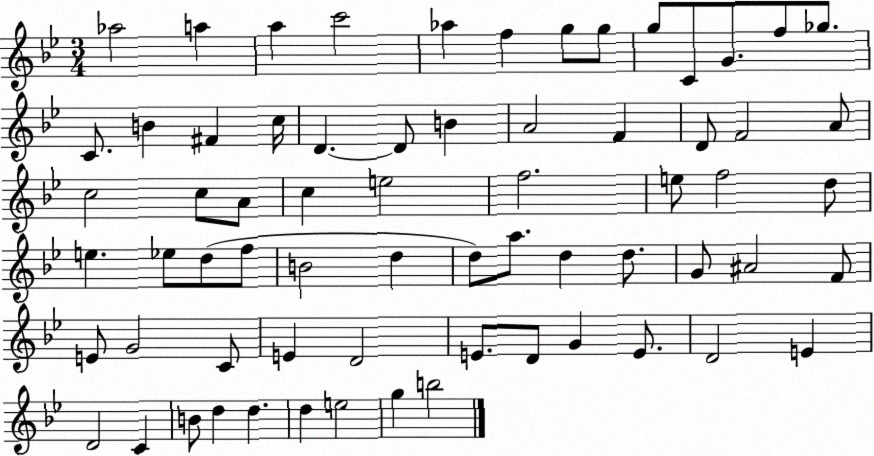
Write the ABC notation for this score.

X:1
T:
M:3/4
L:1/8
K:Bb
_a4 =a2 | a2 c'4 | _a2 f2 g g | g C G3/2 f _g3/2 |
C3/2 =B2 ^F2 c/2 | D3- D =B2 | A4 F2 | D F4 A |
c4 c A | c2 =e4 | f6 | =e f4 d |
=e3 _e (d f | =B4 d2 | d) a3/2 d2 d3/2 | G ^A4 F |
=E G4 C | =E2 D4 | =E3/2 D G2 =E3/2 | D4 =E2 |
D4 C2 | =B d2 d3 | d2 =e4 | g2 =b4 |]